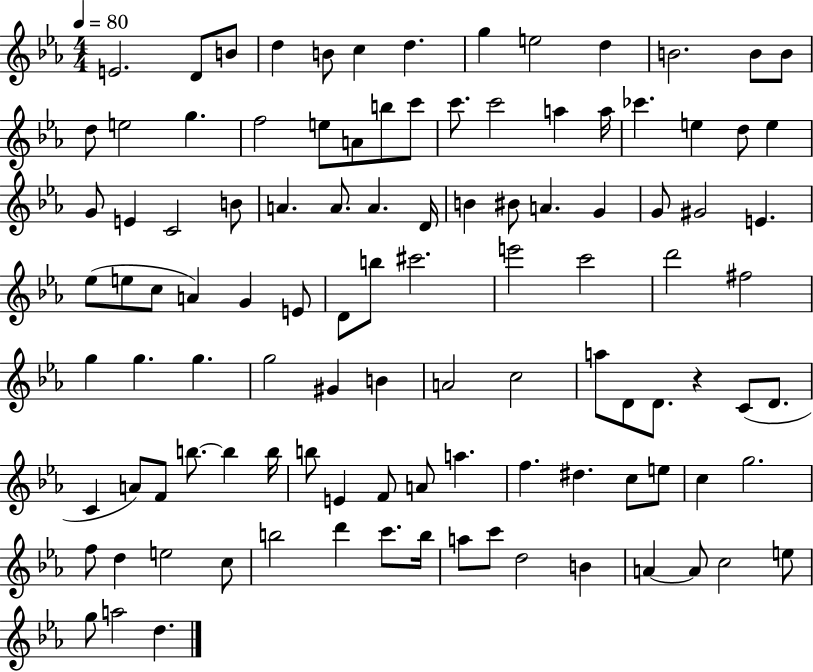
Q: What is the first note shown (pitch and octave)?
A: E4